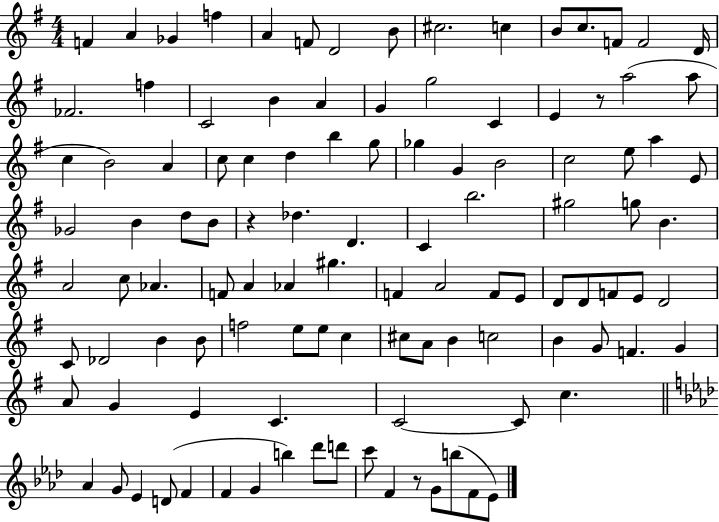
F4/q A4/q Gb4/q F5/q A4/q F4/e D4/h B4/e C#5/h. C5/q B4/e C5/e. F4/e F4/h D4/s Fb4/h. F5/q C4/h B4/q A4/q G4/q G5/h C4/q E4/q R/e A5/h A5/e C5/q B4/h A4/q C5/e C5/q D5/q B5/q G5/e Gb5/q G4/q B4/h C5/h E5/e A5/q E4/e Gb4/h B4/q D5/e B4/e R/q Db5/q. D4/q. C4/q B5/h. G#5/h G5/e B4/q. A4/h C5/e Ab4/q. F4/e A4/q Ab4/q G#5/q. F4/q A4/h F4/e E4/e D4/e D4/e F4/e E4/e D4/h C4/e Db4/h B4/q B4/e F5/h E5/e E5/e C5/q C#5/e A4/e B4/q C5/h B4/q G4/e F4/q. G4/q A4/e G4/q E4/q C4/q. C4/h C4/e C5/q. Ab4/q G4/e Eb4/q D4/e F4/q F4/q G4/q B5/q Db6/e D6/e C6/e F4/q R/e G4/e B5/e F4/e Eb4/e